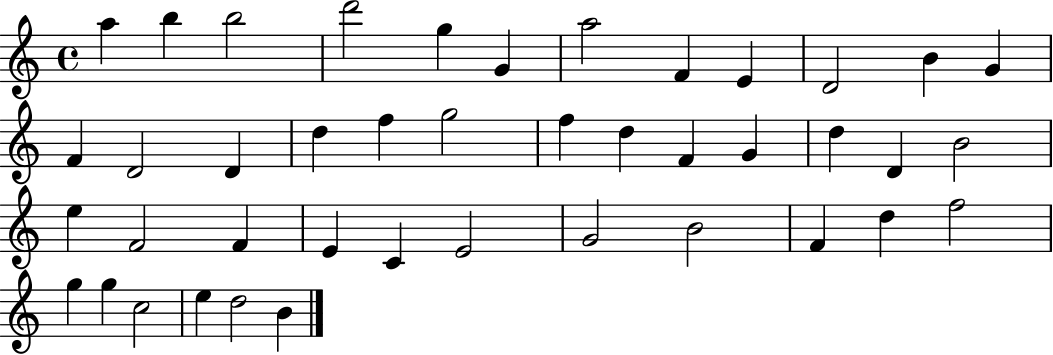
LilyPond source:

{
  \clef treble
  \time 4/4
  \defaultTimeSignature
  \key c \major
  a''4 b''4 b''2 | d'''2 g''4 g'4 | a''2 f'4 e'4 | d'2 b'4 g'4 | \break f'4 d'2 d'4 | d''4 f''4 g''2 | f''4 d''4 f'4 g'4 | d''4 d'4 b'2 | \break e''4 f'2 f'4 | e'4 c'4 e'2 | g'2 b'2 | f'4 d''4 f''2 | \break g''4 g''4 c''2 | e''4 d''2 b'4 | \bar "|."
}